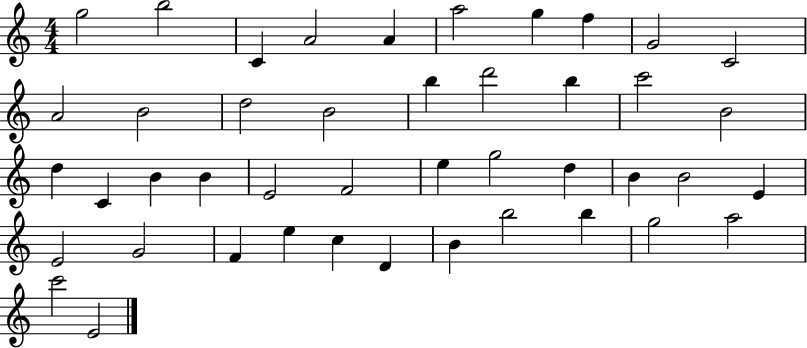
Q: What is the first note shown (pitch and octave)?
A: G5